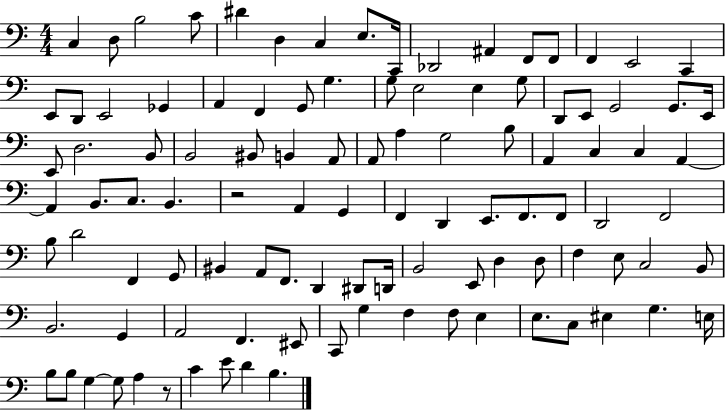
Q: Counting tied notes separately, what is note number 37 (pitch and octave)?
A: B2